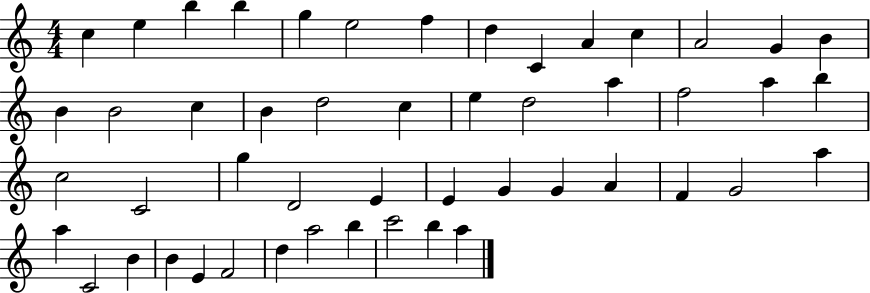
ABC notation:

X:1
T:
M:4/4
L:1/8
K:C
c2 e2 b2 b2 | g2 e4 f2 | d2 C2 A2 c2 | A4 G2 B2 |
B2 B4 c2 | B2 d4 c2 | e2 d4 a2 | f4 a2 b2 |
c4 C4 | g2 D4 E2 | E2 G2 G2 A2 | F2 G4 a2 |
a2 C4 B2 | B2 E2 F4 | d2 a4 b2 | c'4 b2 a2 |]